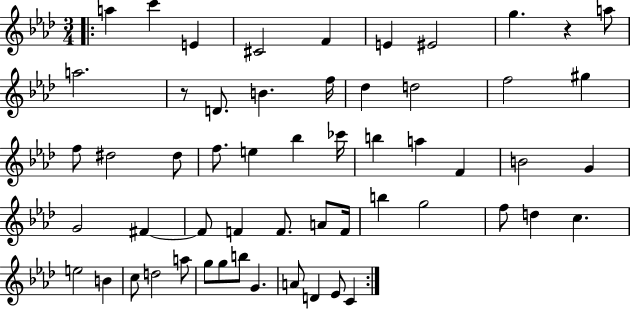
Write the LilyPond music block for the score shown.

{
  \clef treble
  \numericTimeSignature
  \time 3/4
  \key aes \major
  \repeat volta 2 { \bar ".|:" a''4 c'''4 e'4 | cis'2 f'4 | e'4 eis'2 | g''4. r4 a''8 | \break a''2. | r8 d'8. b'4. f''16 | des''4 d''2 | f''2 gis''4 | \break f''8 dis''2 dis''8 | f''8. e''4 bes''4 ces'''16 | b''4 a''4 f'4 | b'2 g'4 | \break g'2 fis'4~ | fis'8 f'4 f'8. a'8 f'16 | b''4 g''2 | f''8 d''4 c''4. | \break e''2 b'4 | c''8 d''2 a''8 | g''8 g''8 b''8 g'4. | a'8 d'4 ees'8 c'4 | \break }
}